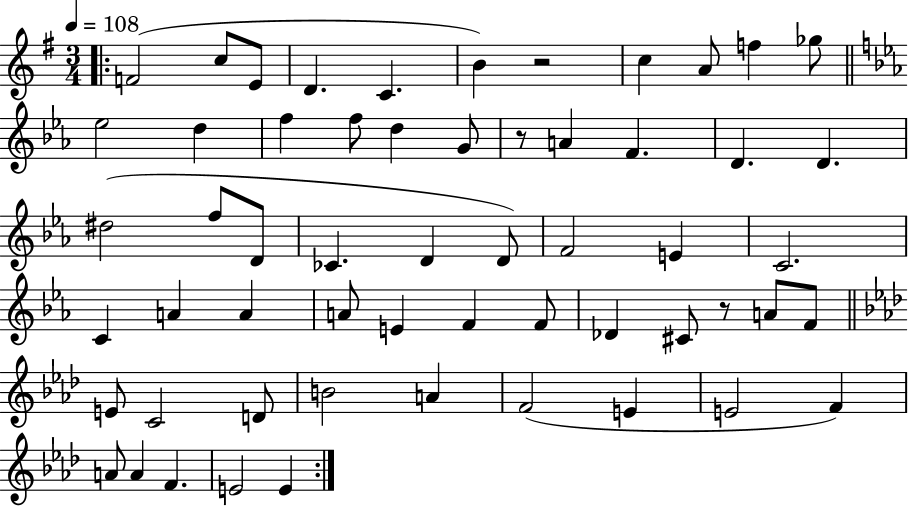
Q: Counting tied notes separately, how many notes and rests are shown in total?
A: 57